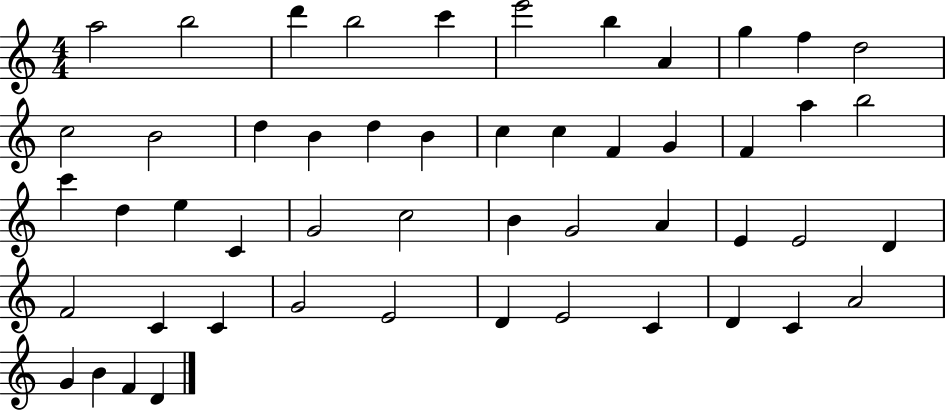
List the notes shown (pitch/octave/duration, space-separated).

A5/h B5/h D6/q B5/h C6/q E6/h B5/q A4/q G5/q F5/q D5/h C5/h B4/h D5/q B4/q D5/q B4/q C5/q C5/q F4/q G4/q F4/q A5/q B5/h C6/q D5/q E5/q C4/q G4/h C5/h B4/q G4/h A4/q E4/q E4/h D4/q F4/h C4/q C4/q G4/h E4/h D4/q E4/h C4/q D4/q C4/q A4/h G4/q B4/q F4/q D4/q